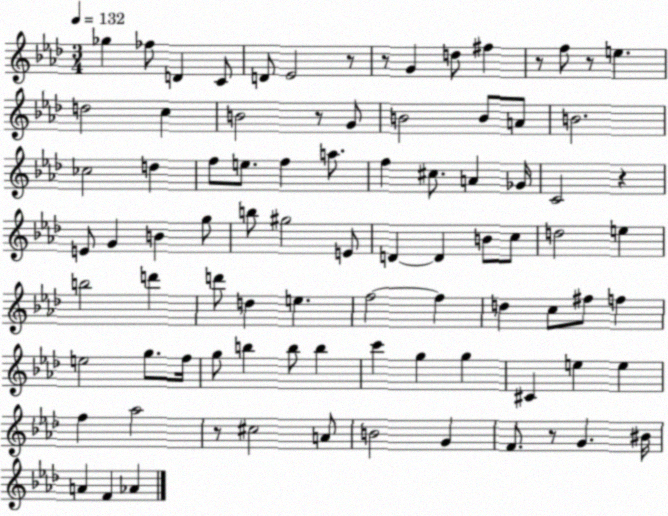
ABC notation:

X:1
T:
M:3/4
L:1/8
Q:1/4=132
K:Ab
_g2 _f =D2 C | =D E4 z | z G2 =d ^f2 | z f z =e3 |
=d4 c2 | =B4 z G | =B4 =B =A | =B6 |
_c4 =d2 | f =e3/2 f2 =a3/2 | f2 ^c3/2 =A2 _G/2 | C4 z2 |
=E G2 =B2 g | =b ^g4 =E | =D2- =D2 =B c | =d4 =e2 |
=b4 =d'2 | =d' =d2 =e3 | f4- f2 | =d2 c ^f =f2 |
=e4 g3/2 f/2 | g =b2 =b =b2 | c'2 g2 g2 | ^C2 =e2 =e2 |
f2 a4 | z ^c4 =A | =B4 G2 | F3/2 z G3 ^B/2 |
=A2 F2 _A2 |]